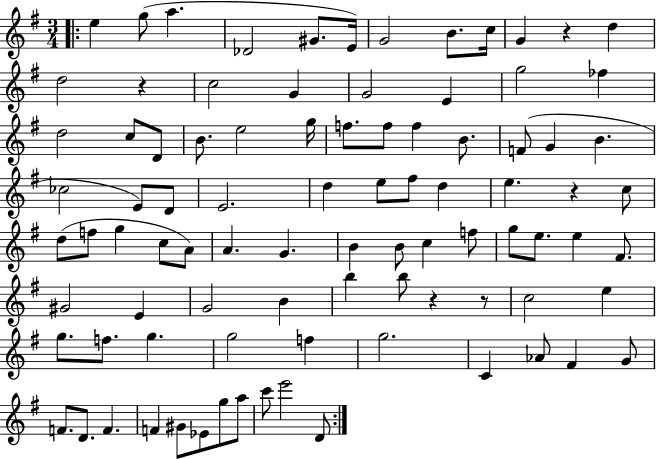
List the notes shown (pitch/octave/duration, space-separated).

E5/q G5/e A5/q. Db4/h G#4/e. E4/s G4/h B4/e. C5/s G4/q R/q D5/q D5/h R/q C5/h G4/q G4/h E4/q G5/h Fb5/q D5/h C5/e D4/e B4/e. E5/h G5/s F5/e. F5/e F5/q B4/e. F4/e G4/q B4/q. Cb5/h E4/e D4/e E4/h. D5/q E5/e F#5/e D5/q E5/q. R/q C5/e D5/e F5/e G5/q C5/e A4/e A4/q. G4/q. B4/q B4/e C5/q F5/e G5/e E5/e. E5/q F#4/e. G#4/h E4/q G4/h B4/q B5/q B5/e R/q R/e C5/h E5/q G5/e. F5/e. G5/q. G5/h F5/q G5/h. C4/q Ab4/e F#4/q G4/e F4/e. D4/e. F4/q. F4/q G#4/e Eb4/e G5/e A5/e C6/e E6/h D4/e